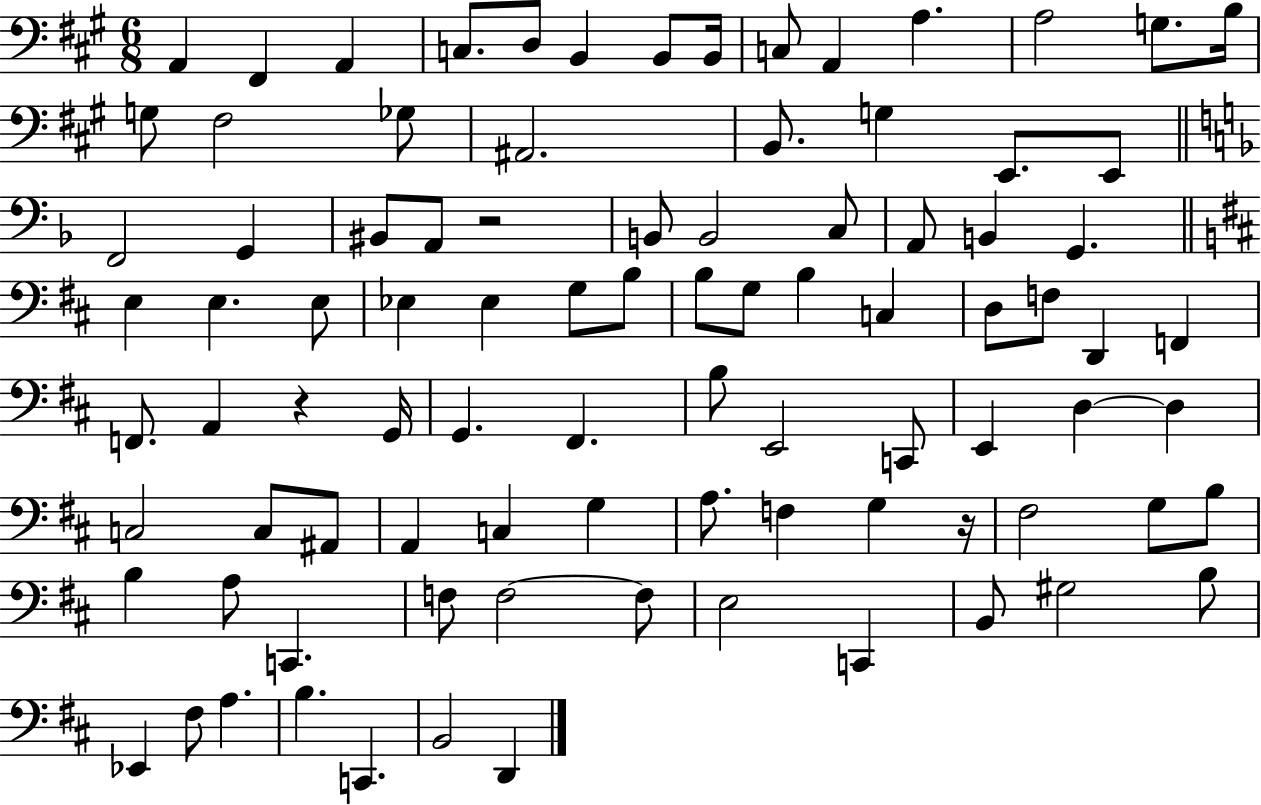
X:1
T:
M:6/8
L:1/8
K:A clef=bass
A,,2 F,,2 A,,2 | =C,3/2 D, B,,2 B,, B,,/2 | =C, A,,2 A,3 | A,4 =G,3/2 B,/2 |
=G, F,4 _G, | ^A,,6 | B,,3/2 =G,2 E,,3/2 E,, ||
K:F clef=bass
F,,4 G,,2 | ^B,, A,, z4 | =B,, =B,,4 C, | A,, =B,,2 G,,3 ||
K:D clef=bass
E,2 E,3 E, | _E,2 _E,2 G, B, | B, G, B,2 =C,2 | D, =F, D,,2 =F,,2 |
=F,,3/2 A,,2 z2 G,,/2 | G,,3 F,,3 | B, E,,4 =C,, | E,,2 D,2- D,2 |
=C,4 =C, ^A,, | A,,2 =C,2 G,2 | A,3/2 =F,2 G,2 z/2 | F,4 G, B, |
B,2 A, =C,,3 | =F, =F,4- =F, | E,4 =C,,2 | B,, ^G,4 B, |
_E,,2 F, A,3 | B,3 =C,,3 | B,,4 D,,2 |]